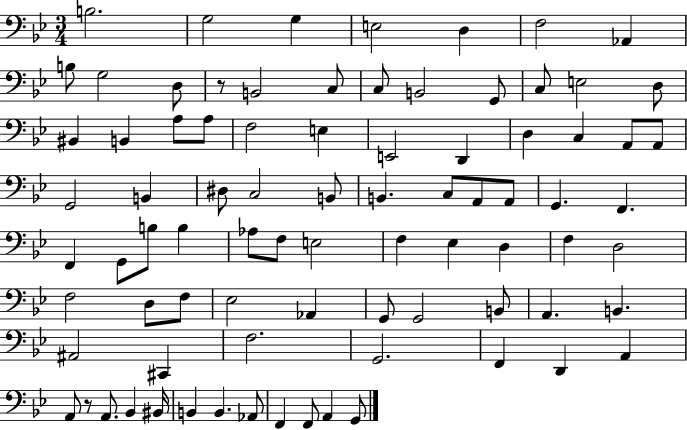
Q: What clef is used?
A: bass